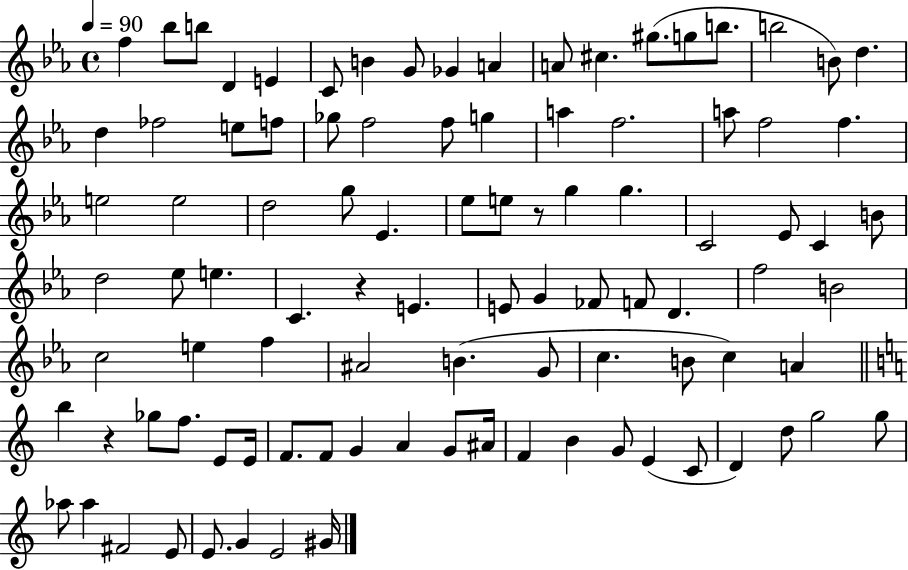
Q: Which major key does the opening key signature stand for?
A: Eb major